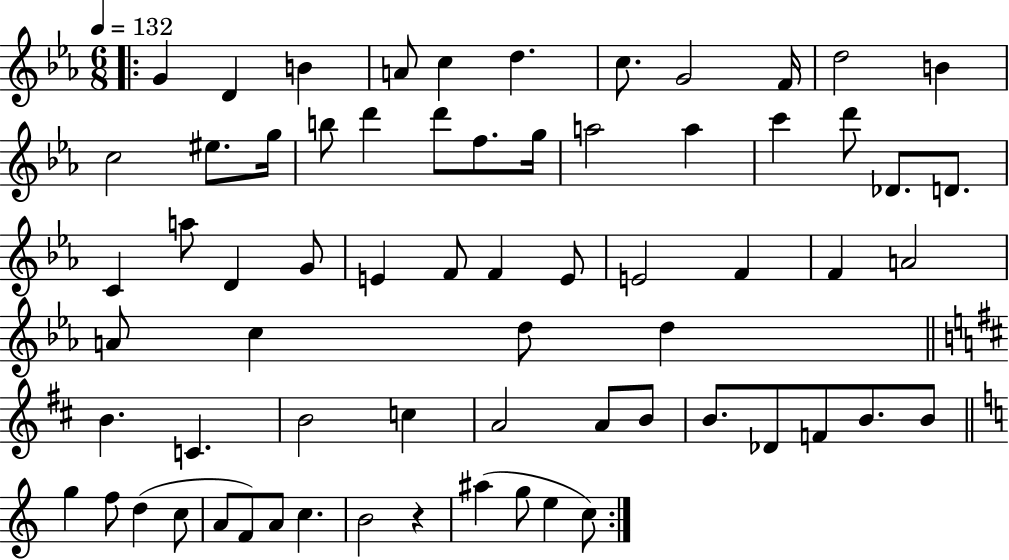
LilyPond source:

{
  \clef treble
  \numericTimeSignature
  \time 6/8
  \key ees \major
  \tempo 4 = 132
  \repeat volta 2 { \bar ".|:" g'4 d'4 b'4 | a'8 c''4 d''4. | c''8. g'2 f'16 | d''2 b'4 | \break c''2 eis''8. g''16 | b''8 d'''4 d'''8 f''8. g''16 | a''2 a''4 | c'''4 d'''8 des'8. d'8. | \break c'4 a''8 d'4 g'8 | e'4 f'8 f'4 e'8 | e'2 f'4 | f'4 a'2 | \break a'8 c''4 d''8 d''4 | \bar "||" \break \key d \major b'4. c'4. | b'2 c''4 | a'2 a'8 b'8 | b'8. des'8 f'8 b'8. b'8 | \break \bar "||" \break \key a \minor g''4 f''8 d''4( c''8 | a'8 f'8) a'8 c''4. | b'2 r4 | ais''4( g''8 e''4 c''8) | \break }
}